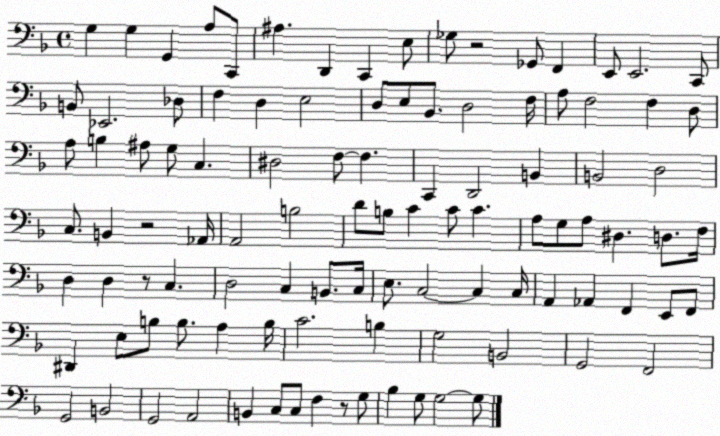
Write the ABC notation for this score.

X:1
T:
M:C
L:1/8
K:F clef=bass
G,2 G,2 G,,2 A, C,, | ^A,3 D,,2 C,,2 E, | _G, z4 _G,, F,,2 | E,, E,,6 C,, |
=B,, _E,,6 _D, | F,2 D,2 E,4 | D, E, B,,3/2 D,4 F,/2 | A, F,4 F,2 D, |
A, =B,2 ^A, G, C,3 | ^D,4 F,- F,3 | C,,2 D,,4 =B,,2 | =B,,4 D,4 |
C,3/2 =B,,2 z4 _A,,/2 | A,,4 =B,4 | D =B, C2 C C3 | A, G, A, ^D,3 =D,3/2 F,/2 |
D,2 D,2 z C,3 | D,4 C,2 =B,,3/2 C,/2 | E,3/2 C,4- C,2 C,/2 | A,,2 _A,,2 F,,2 E,, F,, |
^D,,2 E, =B, =B,3/2 A,2 =B,/2 | C6 =B,2 | G,4 =B,,4 | G,,4 F,,4 |
G,,4 =B,,4 | G,,4 A,,4 | =B,,2 C, C, F,2 z G, | B,2 G, G,4- G, |]